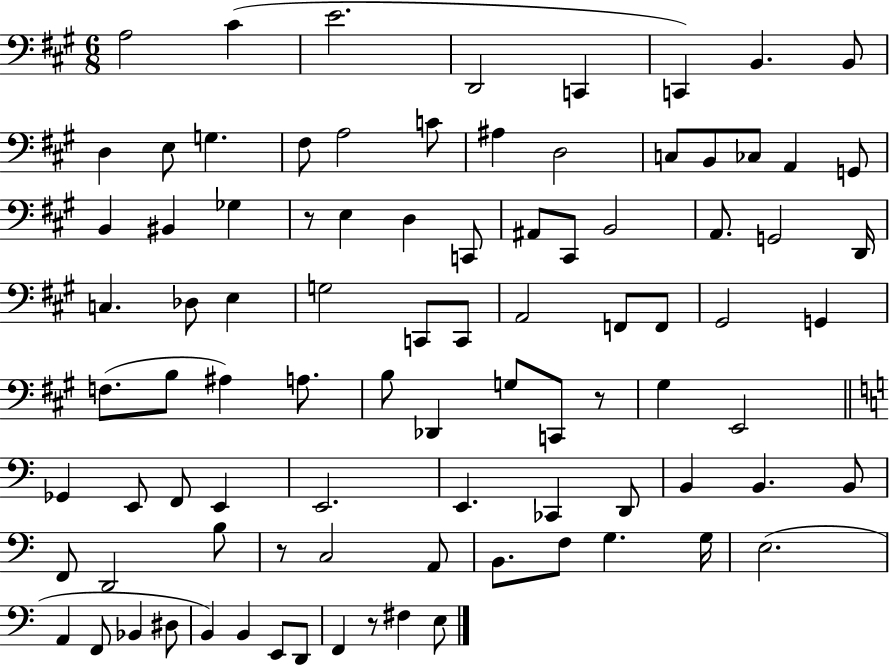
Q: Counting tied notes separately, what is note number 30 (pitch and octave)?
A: B2